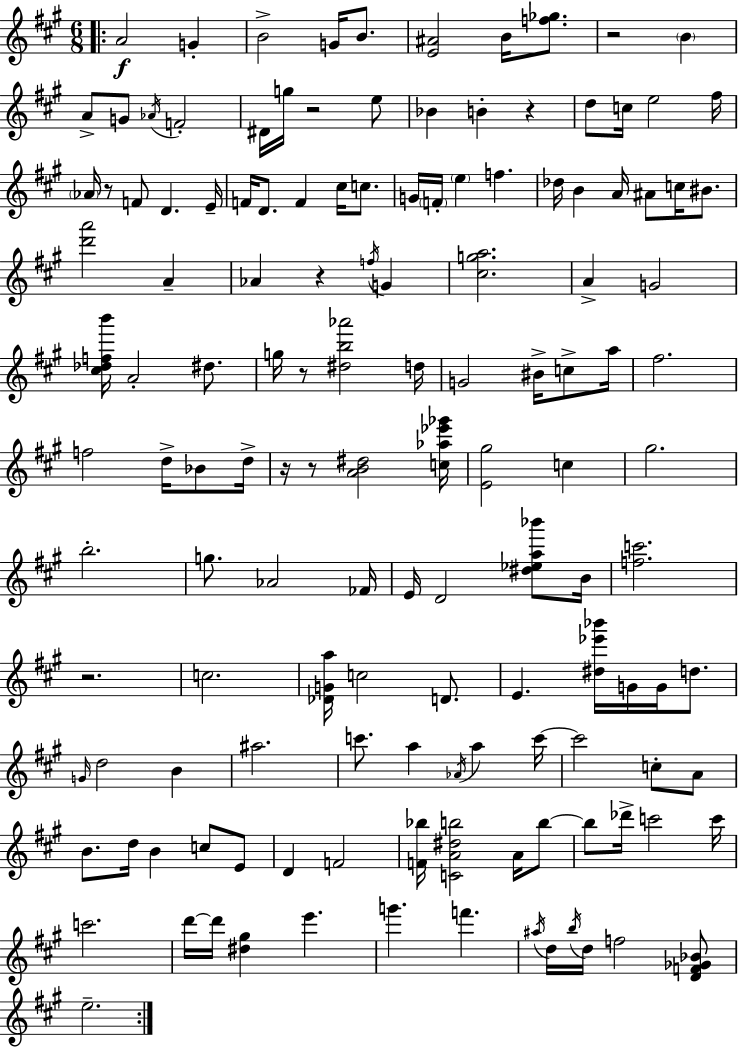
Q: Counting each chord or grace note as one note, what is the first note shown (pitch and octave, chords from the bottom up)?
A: A4